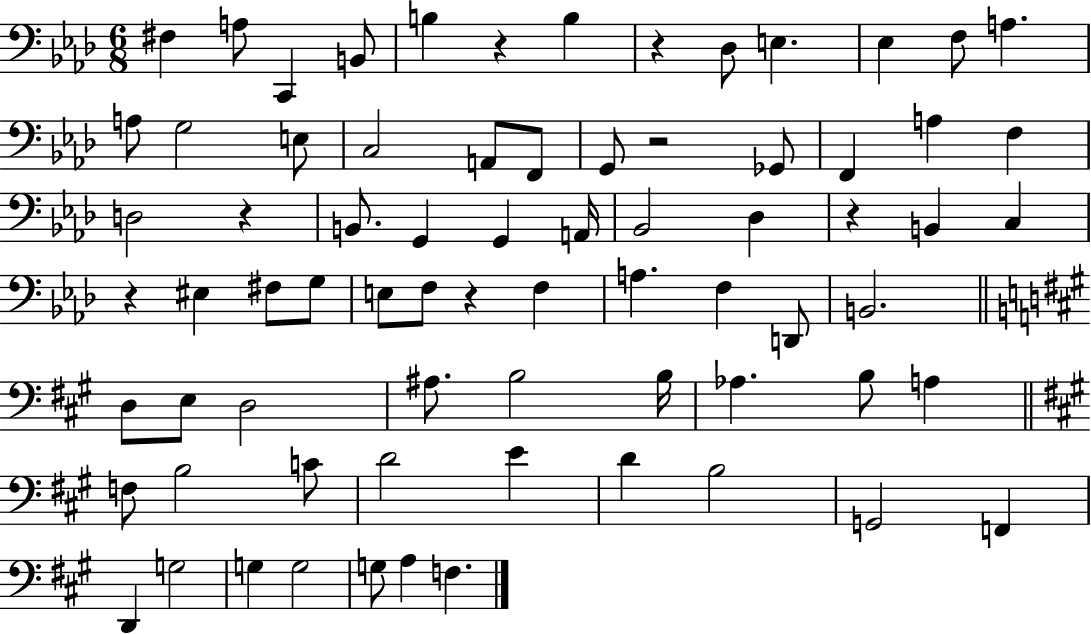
F#3/q A3/e C2/q B2/e B3/q R/q B3/q R/q Db3/e E3/q. Eb3/q F3/e A3/q. A3/e G3/h E3/e C3/h A2/e F2/e G2/e R/h Gb2/e F2/q A3/q F3/q D3/h R/q B2/e. G2/q G2/q A2/s Bb2/h Db3/q R/q B2/q C3/q R/q E#3/q F#3/e G3/e E3/e F3/e R/q F3/q A3/q. F3/q D2/e B2/h. D3/e E3/e D3/h A#3/e. B3/h B3/s Ab3/q. B3/e A3/q F3/e B3/h C4/e D4/h E4/q D4/q B3/h G2/h F2/q D2/q G3/h G3/q G3/h G3/e A3/q F3/q.